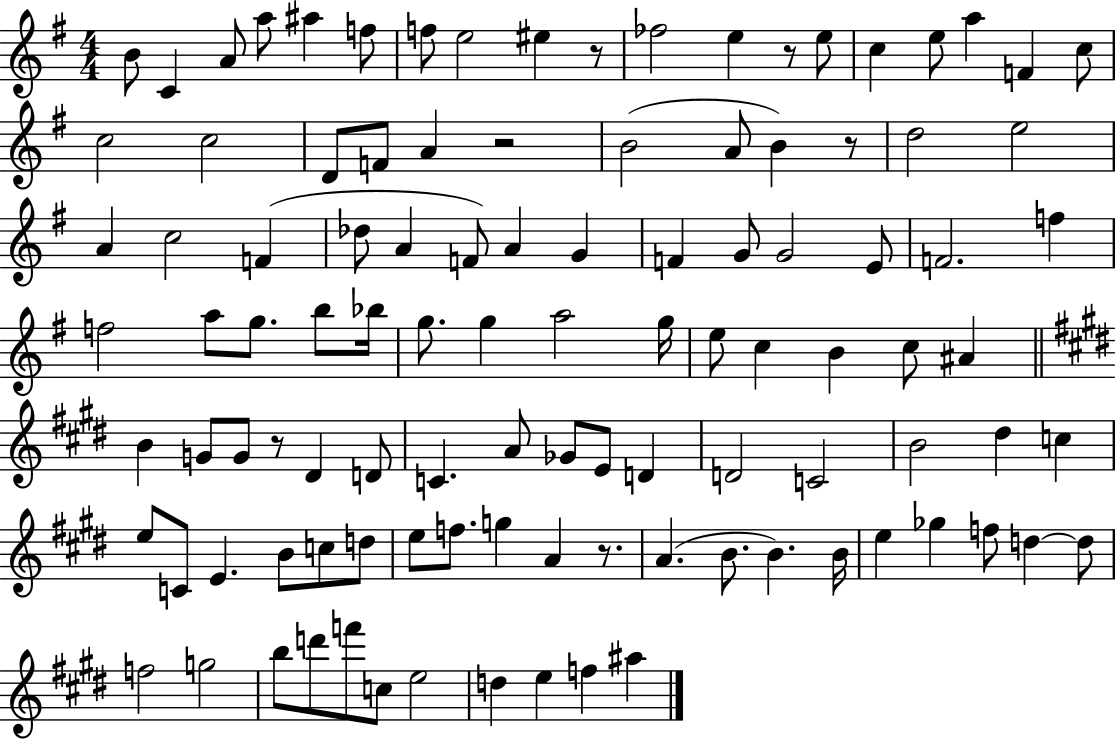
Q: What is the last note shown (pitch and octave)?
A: A#5